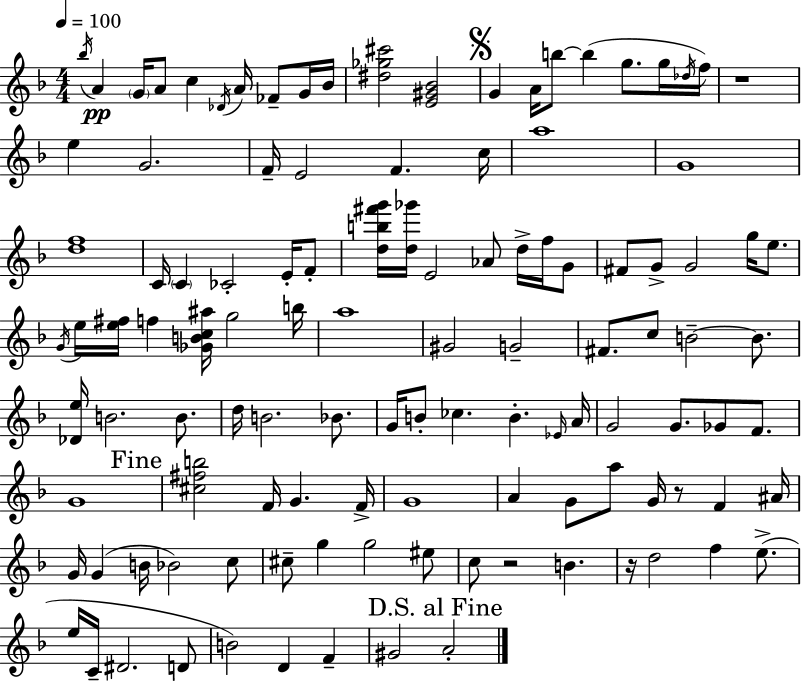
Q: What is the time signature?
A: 4/4